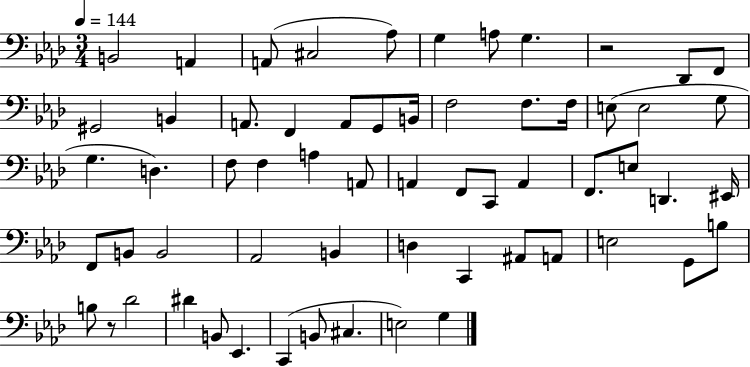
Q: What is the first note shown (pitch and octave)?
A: B2